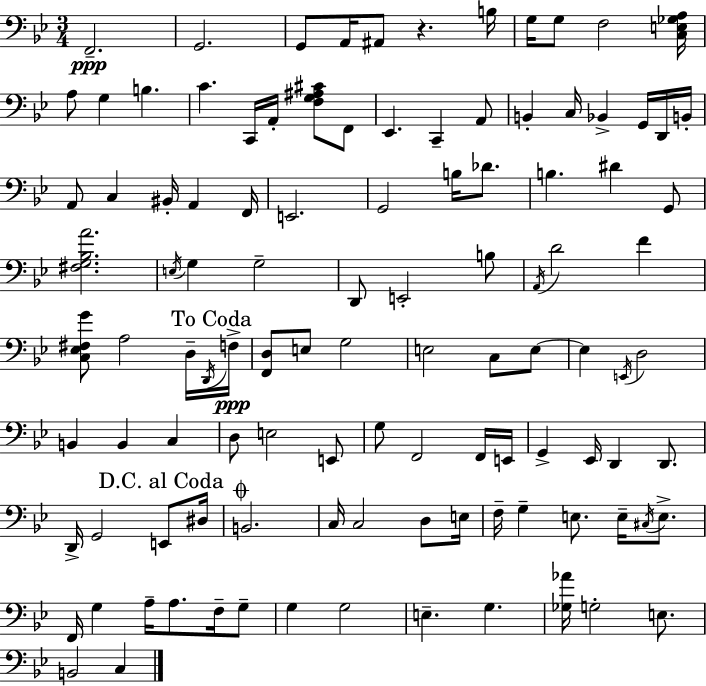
{
  \clef bass
  \numericTimeSignature
  \time 3/4
  \key bes \major
  f,2.--\ppp | g,2. | g,8 a,16 ais,8 r4. b16 | g16 g8 f2 <c e ges a>16 | \break a8 g4 b4. | c'4. c,16 a,16-. <f g ais cis'>8 f,8 | ees,4. c,4-- a,8 | b,4-. c16 bes,4-> g,16 d,16 b,16-. | \break a,8 c4 bis,16-. a,4 f,16 | e,2. | g,2 b16 des'8. | b4. dis'4 g,8 | \break <fis g bes a'>2. | \acciaccatura { e16 } g4 g2-- | d,8 e,2-. b8 | \acciaccatura { a,16 } d'2 f'4 | \break <c ees fis g'>8 a2 d16-- \acciaccatura { d,16 } f16->\ppp | \once \override Score.RehearsalMark.break-visibility = #begin-of-line-invisible \once \override Score.RehearsalMark.self-alignment-X = #RIGHT \mark "To Coda" <f, d>8 e8 g2 | e2 c8 e8~ | e4 \acciaccatura { e,16 } d2 | \break b,4 b,4 c4 | d8 e2 e,8 | g8 f,2 f,16 e,16 | g,4-> ees,16 d,4 d,8. | \break d,16-> g,2 e,8 dis16 | \once \override Score.RehearsalMark.break-visibility = #begin-of-line-invisible \once \override Score.RehearsalMark.self-alignment-X = #RIGHT \mark "D.C. al Coda" <>^\markup { \musicglyph "scripts.coda" } b,2. | c16 c2 d8 e16 | f16-- g4-- e8. e16-- \acciaccatura { cis16 } e8.-> | \break f,16 g4 a16-- a8. f16-- g8-- | g4 g2 | e4.-- g4. | <ges aes'>16 g2-. e8. | \break b,2 c4 | \bar "|."
}